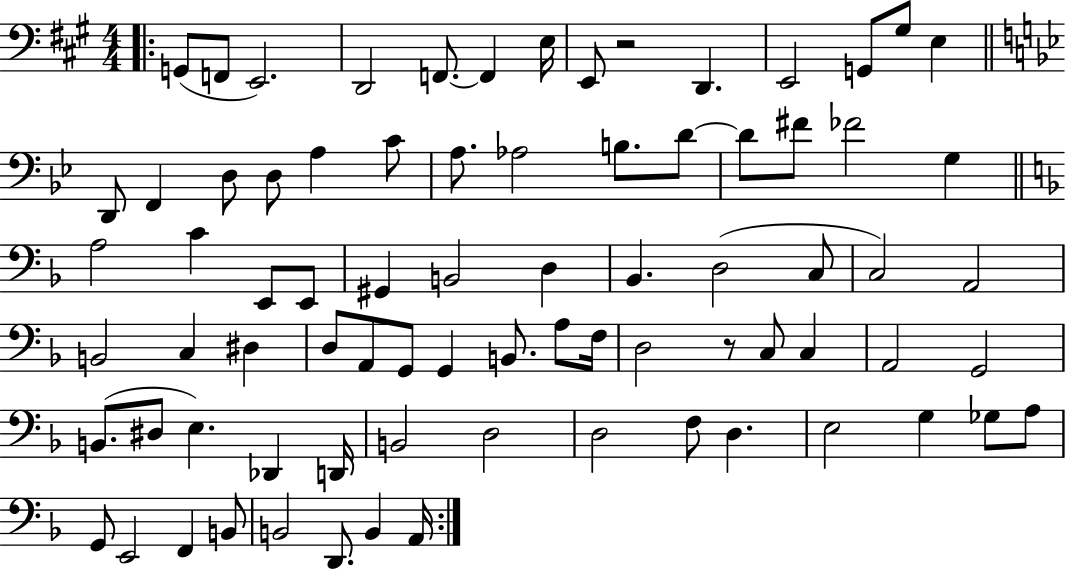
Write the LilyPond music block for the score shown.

{
  \clef bass
  \numericTimeSignature
  \time 4/4
  \key a \major
  \repeat volta 2 { \bar ".|:" g,8( f,8 e,2.) | d,2 f,8.~ f,4 e16 | e,8 r2 d,4. | e,2 g,8 gis8 e4 | \break \bar "||" \break \key g \minor d,8 f,4 d8 d8 a4 c'8 | a8. aes2 b8. d'8~ | d'8 fis'8 fes'2 g4 | \bar "||" \break \key f \major a2 c'4 e,8 e,8 | gis,4 b,2 d4 | bes,4. d2( c8 | c2) a,2 | \break b,2 c4 dis4 | d8 a,8 g,8 g,4 b,8. a8 f16 | d2 r8 c8 c4 | a,2 g,2 | \break b,8.( dis8 e4.) des,4 d,16 | b,2 d2 | d2 f8 d4. | e2 g4 ges8 a8 | \break g,8 e,2 f,4 b,8 | b,2 d,8. b,4 a,16 | }
}